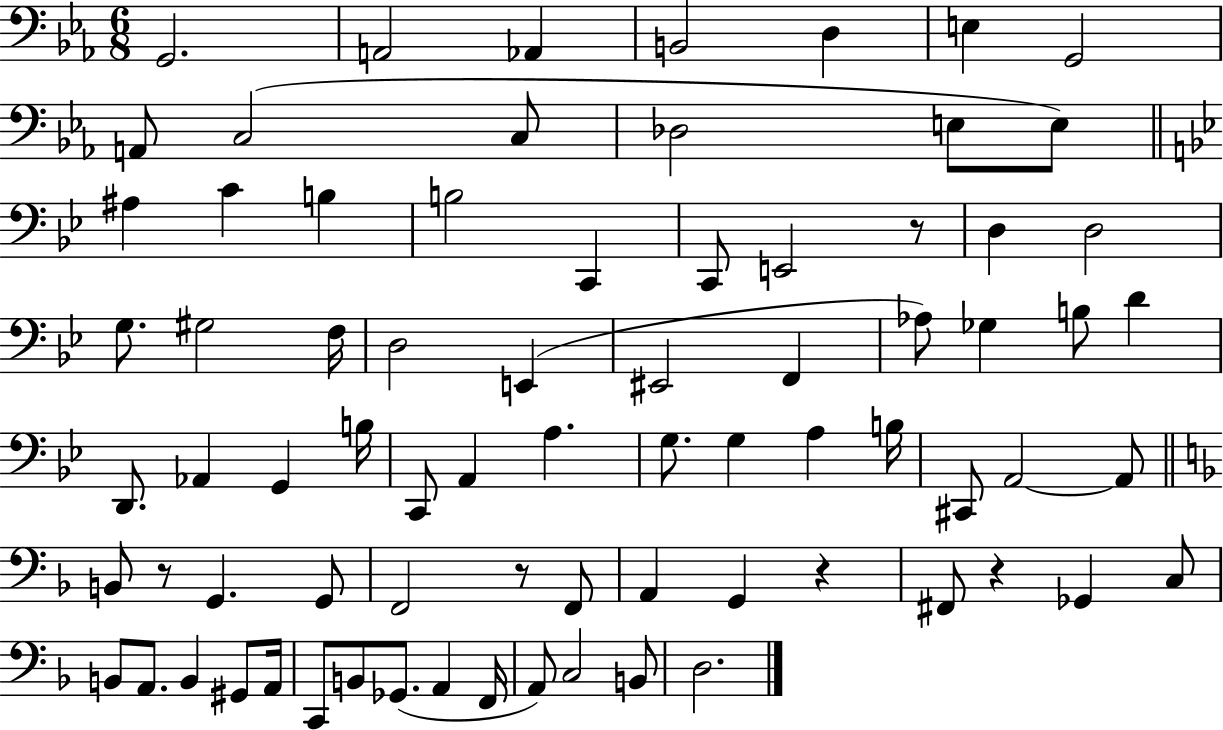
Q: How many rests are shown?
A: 5